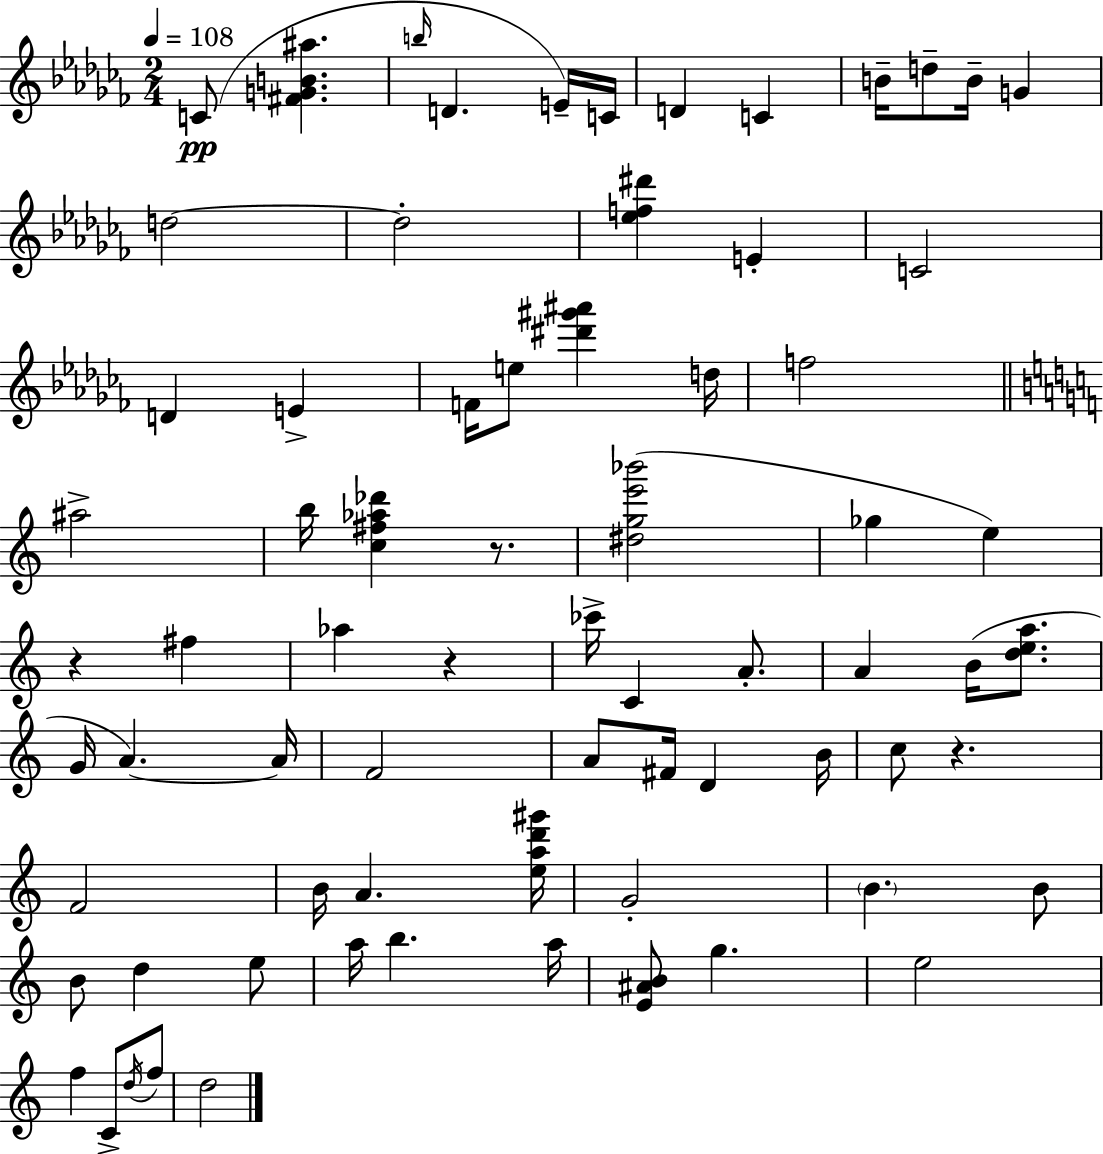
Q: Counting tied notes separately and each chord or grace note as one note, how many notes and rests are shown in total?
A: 72